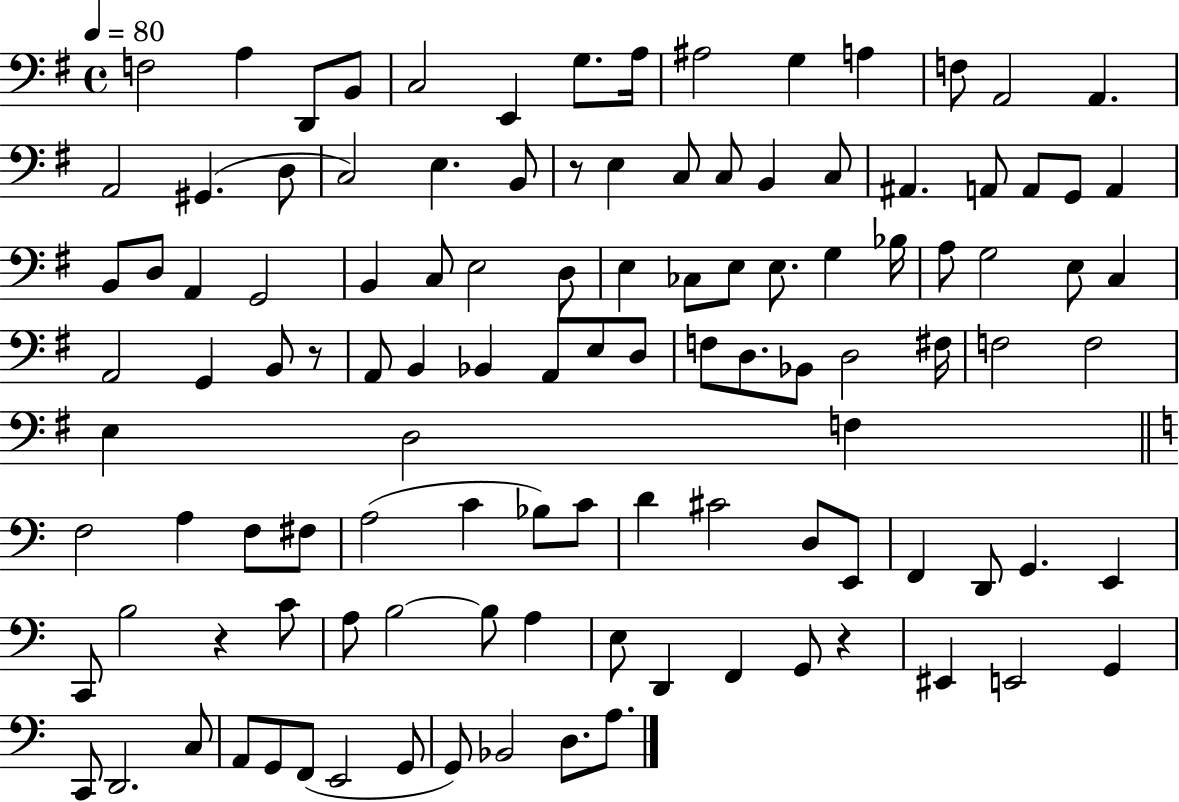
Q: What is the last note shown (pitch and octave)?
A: A3